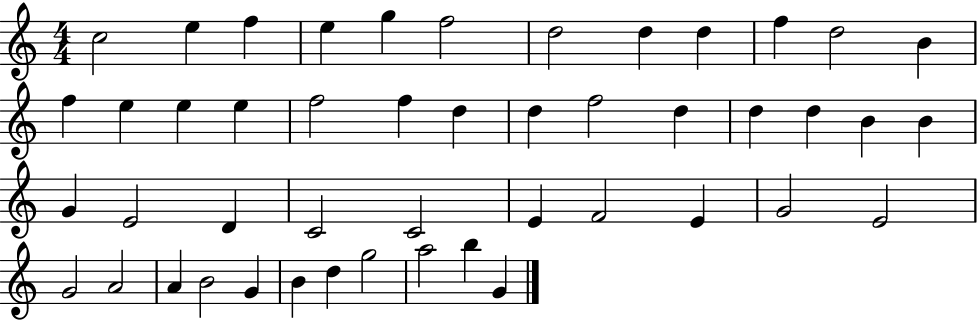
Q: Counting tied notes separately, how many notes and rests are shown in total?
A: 47